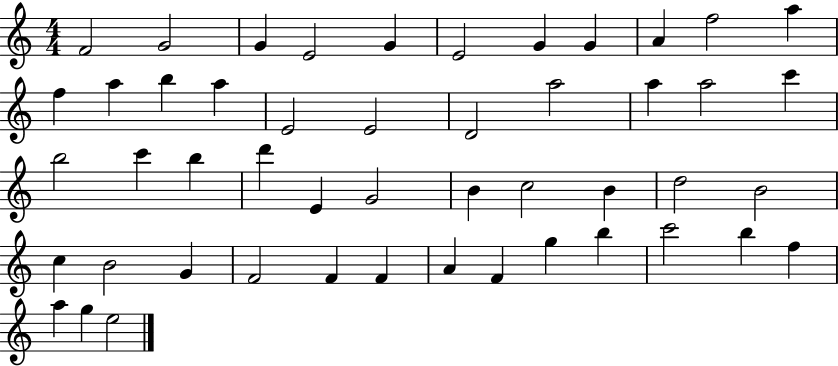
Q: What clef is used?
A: treble